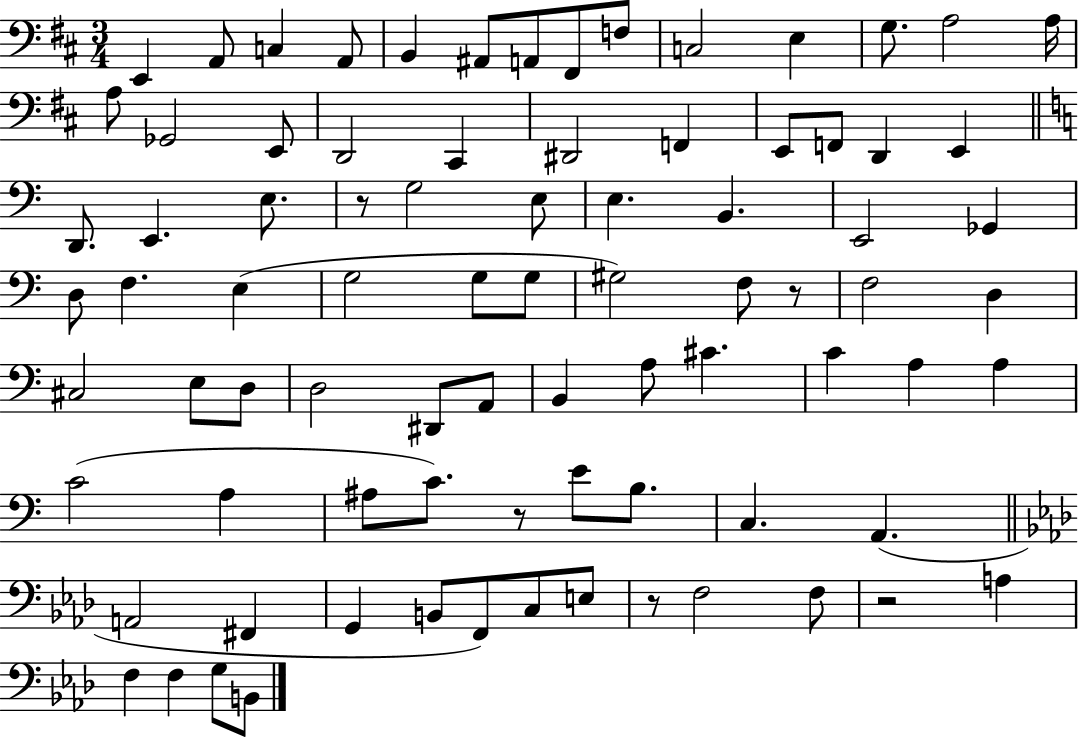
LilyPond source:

{
  \clef bass
  \numericTimeSignature
  \time 3/4
  \key d \major
  e,4 a,8 c4 a,8 | b,4 ais,8 a,8 fis,8 f8 | c2 e4 | g8. a2 a16 | \break a8 ges,2 e,8 | d,2 cis,4 | dis,2 f,4 | e,8 f,8 d,4 e,4 | \break \bar "||" \break \key c \major d,8. e,4. e8. | r8 g2 e8 | e4. b,4. | e,2 ges,4 | \break d8 f4. e4( | g2 g8 g8 | gis2) f8 r8 | f2 d4 | \break cis2 e8 d8 | d2 dis,8 a,8 | b,4 a8 cis'4. | c'4 a4 a4 | \break c'2( a4 | ais8 c'8.) r8 e'8 b8. | c4. a,4.( | \bar "||" \break \key f \minor a,2 fis,4 | g,4 b,8 f,8) c8 e8 | r8 f2 f8 | r2 a4 | \break f4 f4 g8 b,8 | \bar "|."
}